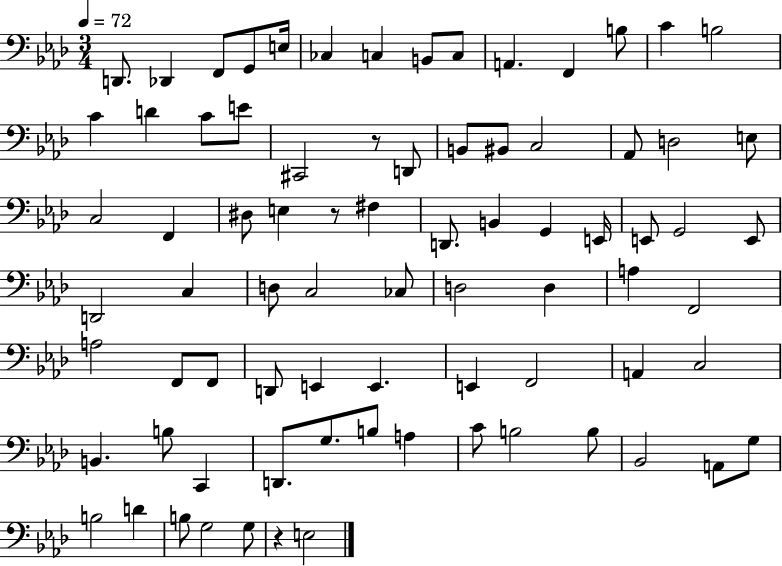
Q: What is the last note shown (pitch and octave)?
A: E3